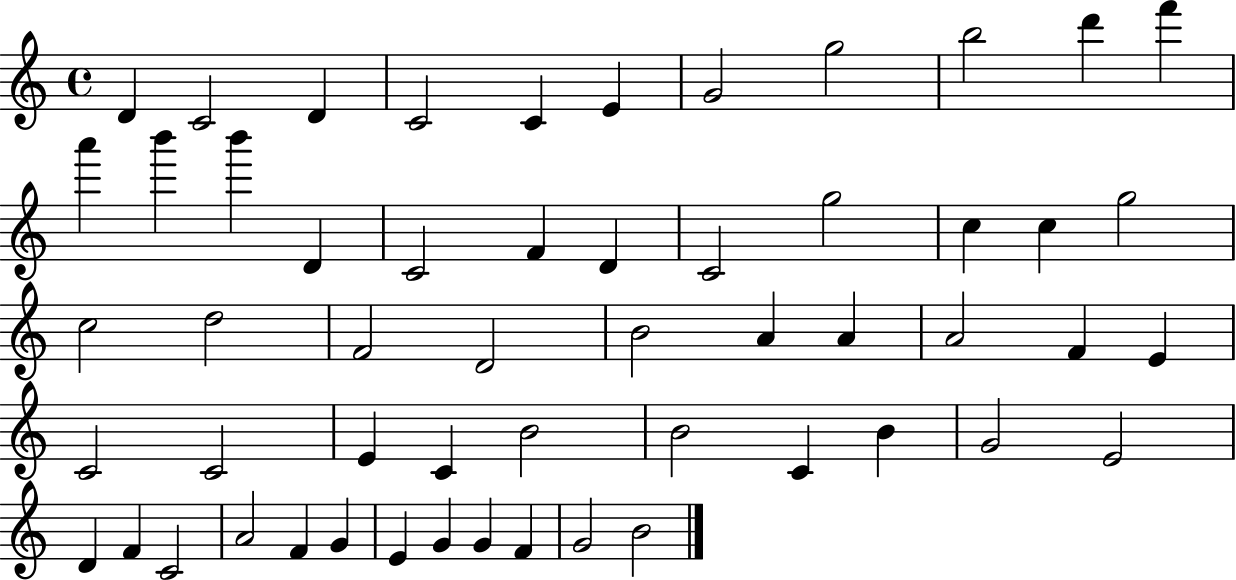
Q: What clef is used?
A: treble